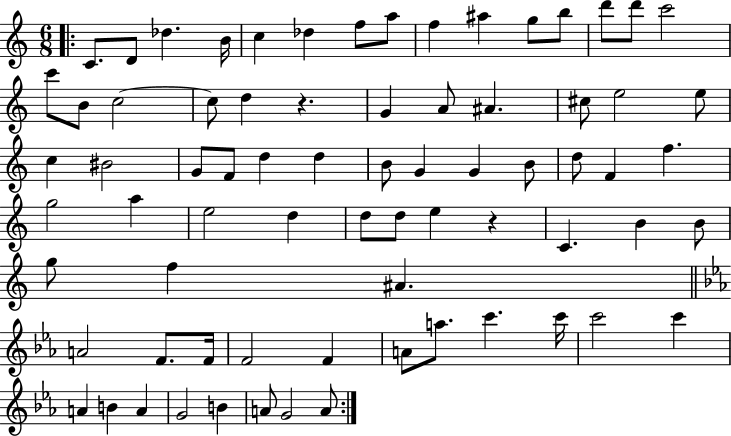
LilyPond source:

{
  \clef treble
  \numericTimeSignature
  \time 6/8
  \key c \major
  \repeat volta 2 { \bar ".|:" c'8. d'8 des''4. b'16 | c''4 des''4 f''8 a''8 | f''4 ais''4 g''8 b''8 | d'''8 d'''8 c'''2 | \break c'''8 b'8 c''2~ | c''8 d''4 r4. | g'4 a'8 ais'4. | cis''8 e''2 e''8 | \break c''4 bis'2 | g'8 f'8 d''4 d''4 | b'8 g'4 g'4 b'8 | d''8 f'4 f''4. | \break g''2 a''4 | e''2 d''4 | d''8 d''8 e''4 r4 | c'4. b'4 b'8 | \break g''8 f''4 ais'4. | \bar "||" \break \key ees \major a'2 f'8. f'16 | f'2 f'4 | a'8 a''8. c'''4. c'''16 | c'''2 c'''4 | \break a'4 b'4 a'4 | g'2 b'4 | a'8 g'2 a'8 | }
}